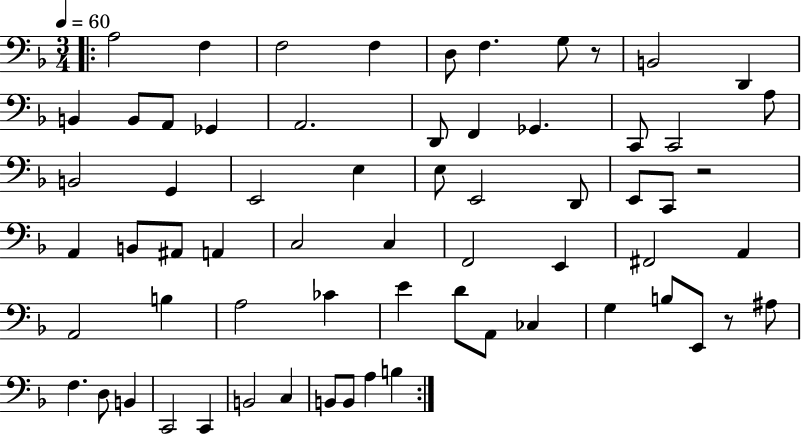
A3/h F3/q F3/h F3/q D3/e F3/q. G3/e R/e B2/h D2/q B2/q B2/e A2/e Gb2/q A2/h. D2/e F2/q Gb2/q. C2/e C2/h A3/e B2/h G2/q E2/h E3/q E3/e E2/h D2/e E2/e C2/e R/h A2/q B2/e A#2/e A2/q C3/h C3/q F2/h E2/q F#2/h A2/q A2/h B3/q A3/h Cb4/q E4/q D4/e A2/e Cb3/q G3/q B3/e E2/e R/e A#3/e F3/q. D3/e B2/q C2/h C2/q B2/h C3/q B2/e B2/e A3/q B3/q